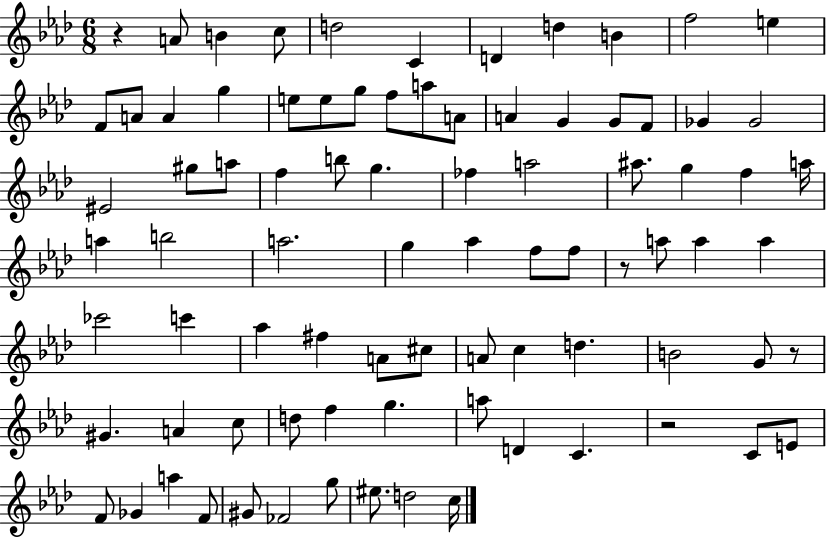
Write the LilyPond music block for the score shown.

{
  \clef treble
  \numericTimeSignature
  \time 6/8
  \key aes \major
  r4 a'8 b'4 c''8 | d''2 c'4 | d'4 d''4 b'4 | f''2 e''4 | \break f'8 a'8 a'4 g''4 | e''8 e''8 g''8 f''8 a''8 a'8 | a'4 g'4 g'8 f'8 | ges'4 ges'2 | \break eis'2 gis''8 a''8 | f''4 b''8 g''4. | fes''4 a''2 | ais''8. g''4 f''4 a''16 | \break a''4 b''2 | a''2. | g''4 aes''4 f''8 f''8 | r8 a''8 a''4 a''4 | \break ces'''2 c'''4 | aes''4 fis''4 a'8 cis''8 | a'8 c''4 d''4. | b'2 g'8 r8 | \break gis'4. a'4 c''8 | d''8 f''4 g''4. | a''8 d'4 c'4. | r2 c'8 e'8 | \break f'8 ges'4 a''4 f'8 | gis'8 fes'2 g''8 | eis''8. d''2 c''16 | \bar "|."
}